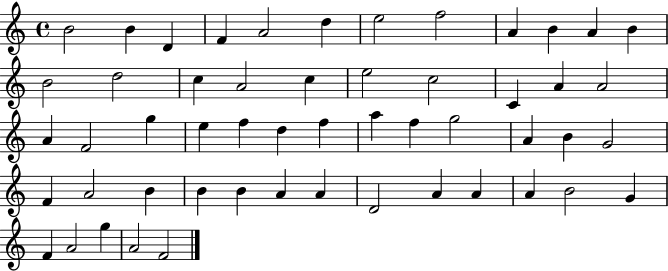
{
  \clef treble
  \time 4/4
  \defaultTimeSignature
  \key c \major
  b'2 b'4 d'4 | f'4 a'2 d''4 | e''2 f''2 | a'4 b'4 a'4 b'4 | \break b'2 d''2 | c''4 a'2 c''4 | e''2 c''2 | c'4 a'4 a'2 | \break a'4 f'2 g''4 | e''4 f''4 d''4 f''4 | a''4 f''4 g''2 | a'4 b'4 g'2 | \break f'4 a'2 b'4 | b'4 b'4 a'4 a'4 | d'2 a'4 a'4 | a'4 b'2 g'4 | \break f'4 a'2 g''4 | a'2 f'2 | \bar "|."
}